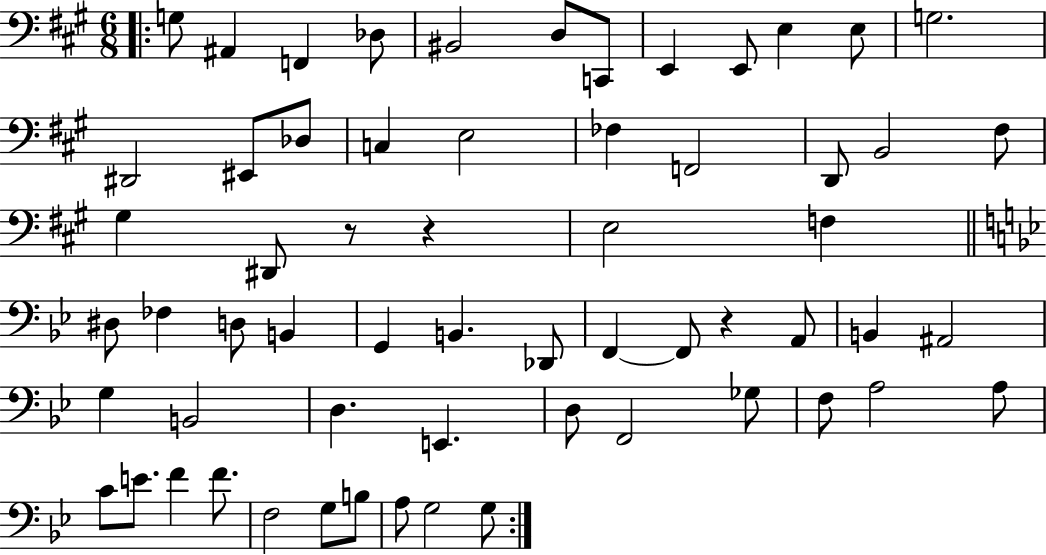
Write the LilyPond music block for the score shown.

{
  \clef bass
  \numericTimeSignature
  \time 6/8
  \key a \major
  \repeat volta 2 { \bar ".|:" g8 ais,4 f,4 des8 | bis,2 d8 c,8 | e,4 e,8 e4 e8 | g2. | \break dis,2 eis,8 des8 | c4 e2 | fes4 f,2 | d,8 b,2 fis8 | \break gis4 dis,8 r8 r4 | e2 f4 | \bar "||" \break \key bes \major dis8 fes4 d8 b,4 | g,4 b,4. des,8 | f,4~ f,8 r4 a,8 | b,4 ais,2 | \break g4 b,2 | d4. e,4. | d8 f,2 ges8 | f8 a2 a8 | \break c'8 e'8. f'4 f'8. | f2 g8 b8 | a8 g2 g8 | }
}